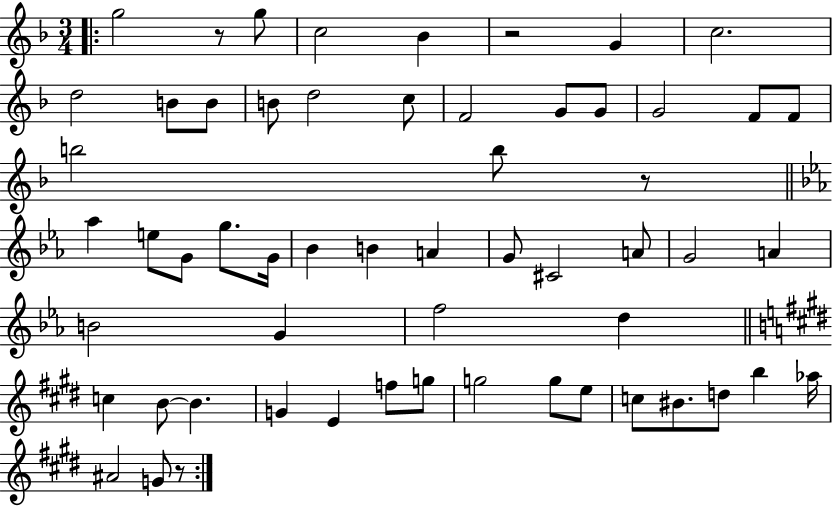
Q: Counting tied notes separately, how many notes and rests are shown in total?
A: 58